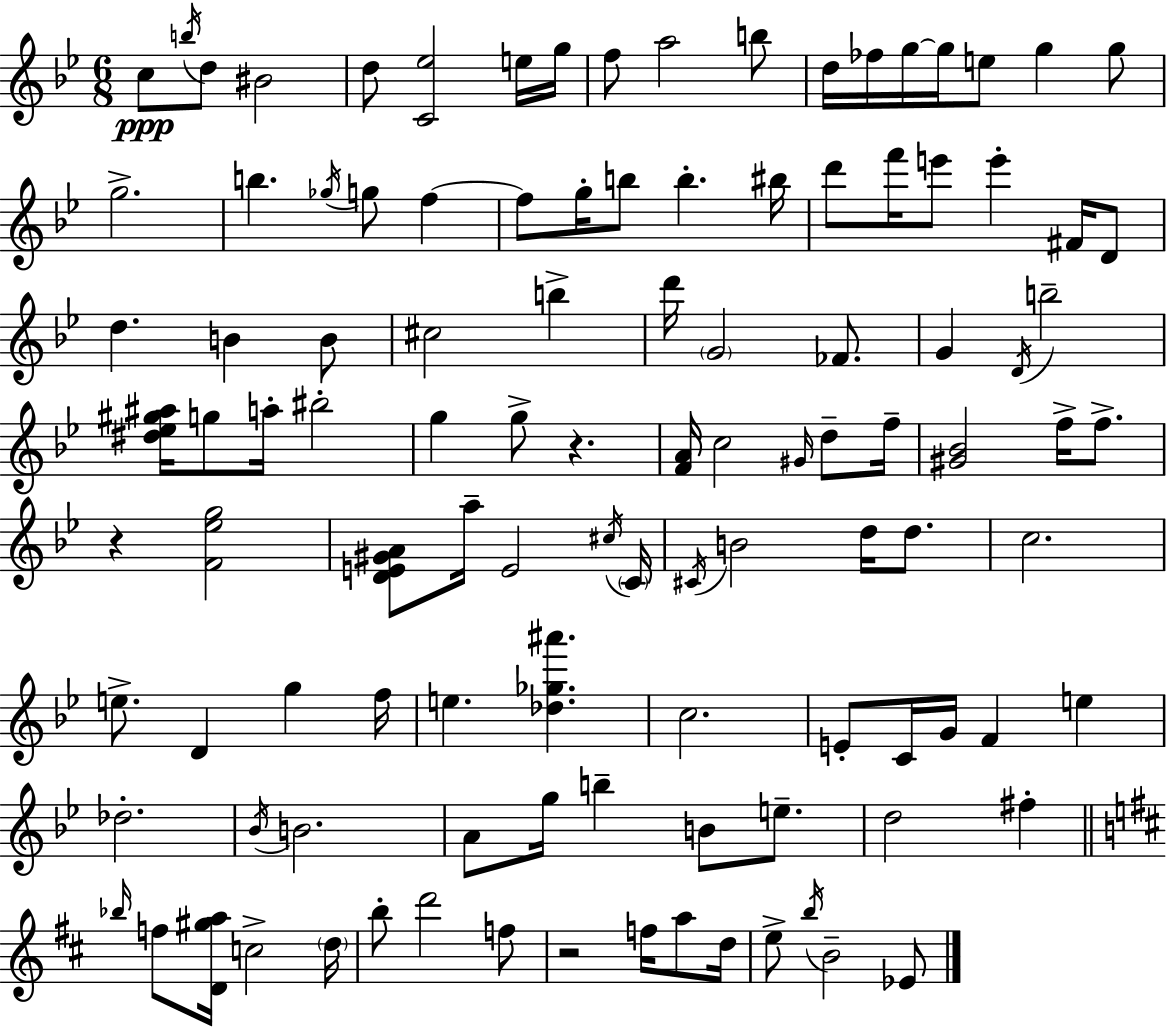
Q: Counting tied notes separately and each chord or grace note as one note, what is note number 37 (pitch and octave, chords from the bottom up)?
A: B4